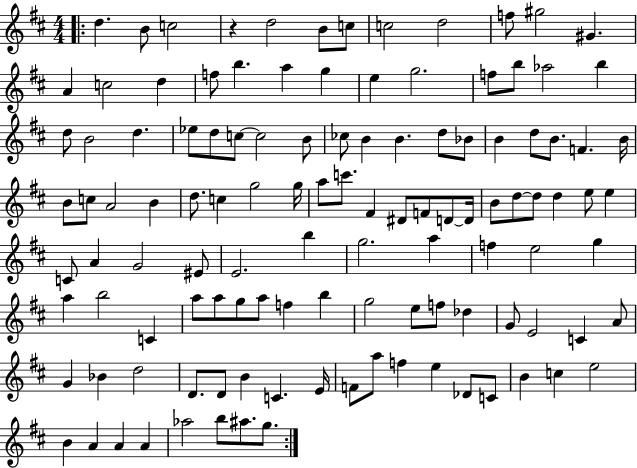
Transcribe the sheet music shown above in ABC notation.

X:1
T:
M:4/4
L:1/8
K:D
|: d3 B =c4 | z2 d4 B =c | =c4 d4 | =f ^g4 ^G3 |
A2 =c4 d2 | =f b3 a2 g2 | e2 g6 | =f b _a4 b2 |
d B4 d3 | _e d =c- =c4 B | _c B2 B3 d _B | B2 d B3/2 =F3 B/2 |
B =c A4 B2 | d3/2 =c2 g4 g/2 | a =c'3/2 F2 ^D =F =D- =D/2 | B d- d d2 e e2 |
=C A2 G4 ^E | E6 b2 | g6 a2 | =f2 e4 g2 |
a2 b4 =C2 | a a g a =f2 b2 | g4 e =f _d2 | G E4 =C2 A |
G2 _B2 d4 | D3/2 D B2 =C3 E/2 | =F a =f2 e2 _D =C | B2 =c2 e4 |
B2 A2 A2 A2 | _a4 b ^a3/2 g3/2 :|